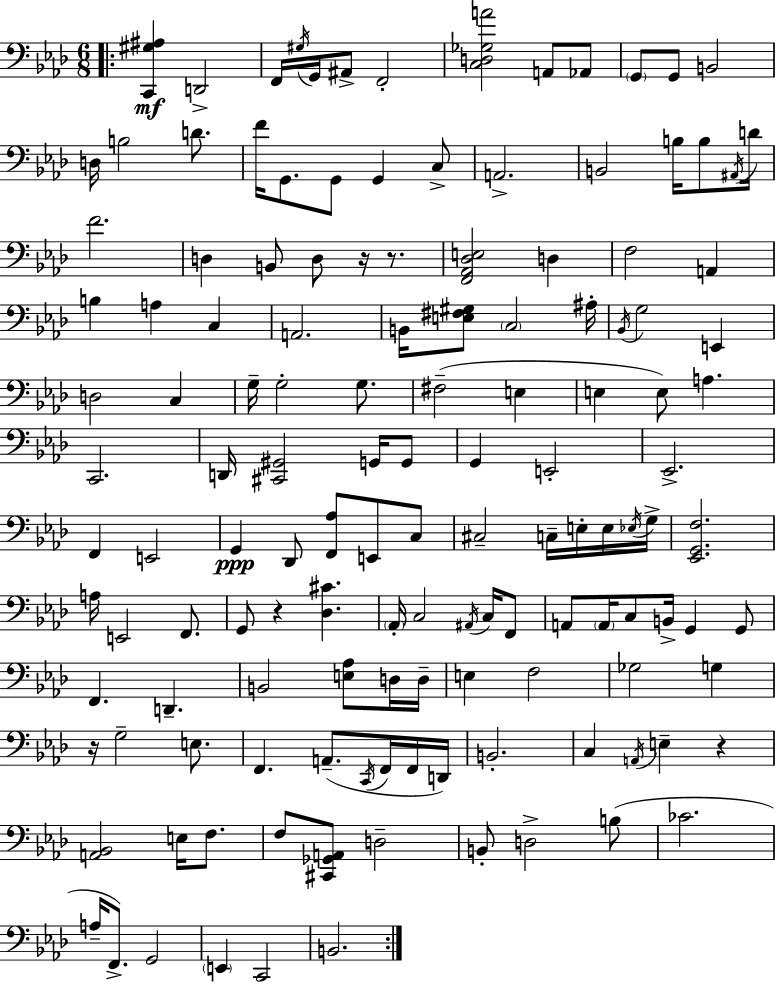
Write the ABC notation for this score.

X:1
T:
M:6/8
L:1/8
K:Fm clef=bass
|: !mf![C,,^G,^A,]2 !accent!=D,,4 | F,,/2 {/^G,/2} =G,,/2 !accent!^A,, .F,,4 | [C,=D,_G,=A]4 =A,, _A,, | G,, G,, =B,,4 |
=D,/2 =B,4 =D3/2 | F/2 G,,3/2 G,, G,,2 !accent!C, | !accent!=A,,6 | =B,,4 =B,/2 =B, {/^A,,/2} =D/2 |
F6 | =D,2 =B,, =D, z/2 z3/2 | [F,,A,,D,=E,]4 =D,2 | F,4 =A,,2 |
=B,2 =A,2 C,2 | =A,,6 | =B,,/2 [=E,^F,^G,] C,4 .^A,/2 | {/B,,/2} G,4 =E,,2 |
=D,4 C,2 | !tenuto!G,/2 .G,4 G,3/2 | (!tenuto!^F,4 =E,2 | =E,2 =E,) =A,3 |
C,,6 | =D,,/2 [^C,,^G,,]4 =G,,/2 =G,, | G,,2 .=E,,4 | !accent!E,,6 |
F,,2 =E,,4 | !ppp!G,,2 D,, [F,,A,] =E,, C, | !tenuto!^C,4 !tenuto!=C,/2 .=E,/2 =E,/2 {/_E,/2} !accent!G,/2 | [E,,G,,F,]6 |
=A,/2 =E,,4 F,,3/2 | G,, z2 [D,^C]3 | .A,,/2 C,4 {/^A,,/2} C,/2 F,, | =A,, =A,,/2 C, !accent!=B,,/2 G,,2 G,, |
F,,3 !tenuto!=D,,3 | =B,,4 [=E,A,] =D,/2 !tenuto!=D,/2 | =E,2 F,4 | _G,4 =G,2 |
z/2 !tenuto!G,4 =E,3/2 | F,,3 (!tenuto!=A,,3/2 {/C,,/2} F,,/2 F,,/2 =D,,/2) | .=B,,6 | C,2 {/=A,,/2} !tenuto!=E,2 z2 |
[=A,,B,,]4 =E,/2 F,3/2 | F, [^C,,_G,,=A,,] !tenuto!=D,4 | .=B,, !accent!=D,4 (=B, | _C6 |
!tenuto!=A,/2 !accent!F,,3/2) G,,4 | =E,,2 C,,4 | =B,,6 :|